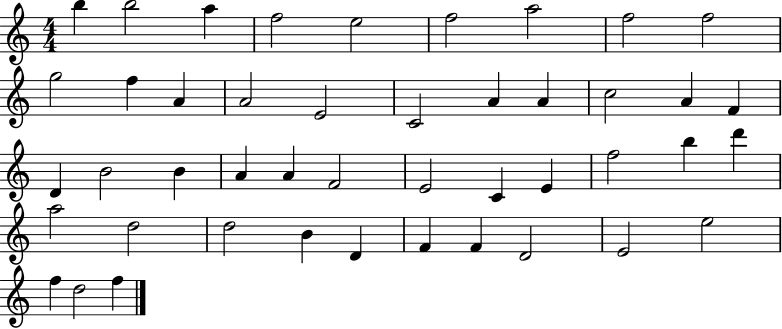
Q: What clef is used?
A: treble